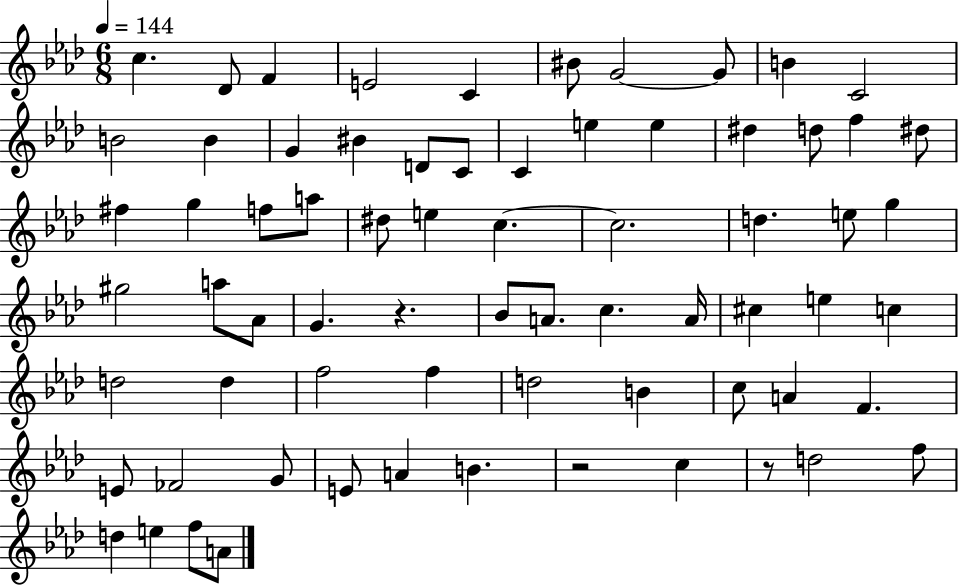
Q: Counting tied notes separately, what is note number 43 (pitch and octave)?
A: C#5